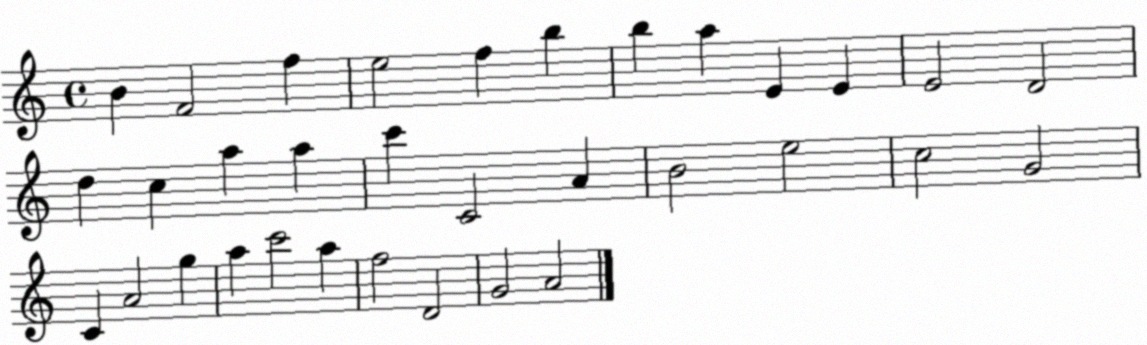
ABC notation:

X:1
T:
M:C
L:1/8
K:C
B2 F4 f2 | e4 f2 b2 | b2 a2 E2 E2 | E4 D4 |
d2 c2 a2 a2 | c'2 C4 A2 | B4 e4 | c4 G4 |
C2 A4 g2 | a2 c'4 a2 | f4 D4 | G4 A4 |]